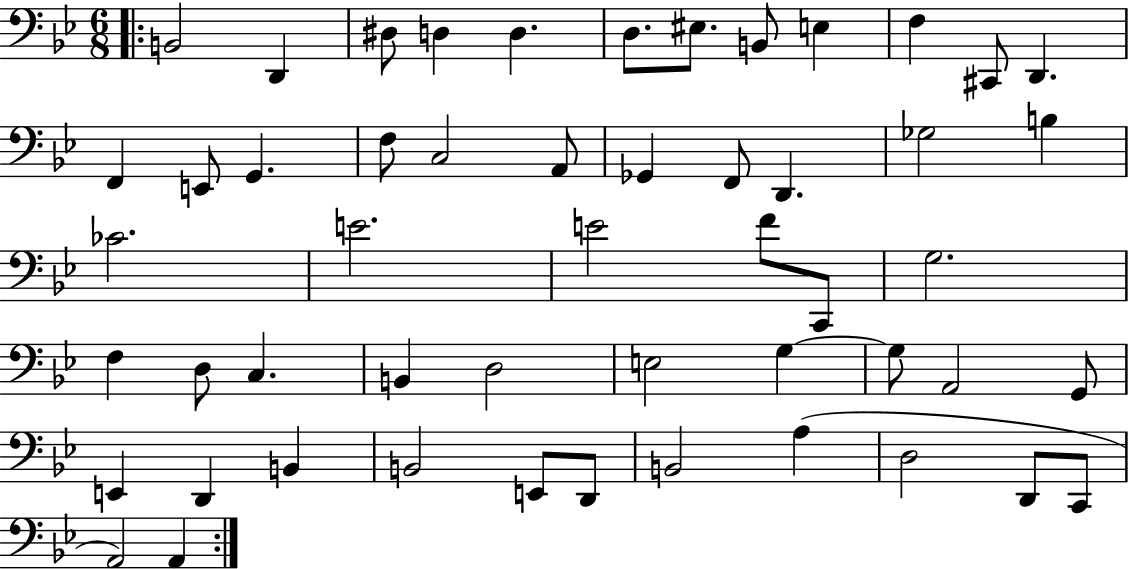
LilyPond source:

{
  \clef bass
  \numericTimeSignature
  \time 6/8
  \key bes \major
  \repeat volta 2 { \bar ".|:" b,2 d,4 | dis8 d4 d4. | d8. eis8. b,8 e4 | f4 cis,8 d,4. | \break f,4 e,8 g,4. | f8 c2 a,8 | ges,4 f,8 d,4. | ges2 b4 | \break ces'2. | e'2. | e'2 f'8 c,8 | g2. | \break f4 d8 c4. | b,4 d2 | e2 g4~ | g8 a,2 g,8 | \break e,4 d,4 b,4 | b,2 e,8 d,8 | b,2 a4( | d2 d,8 c,8 | \break a,2) a,4 | }
}